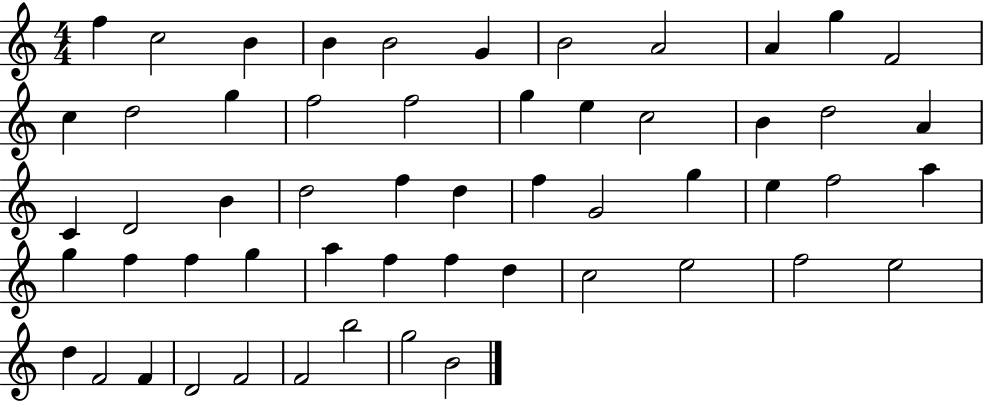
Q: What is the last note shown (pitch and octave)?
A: B4